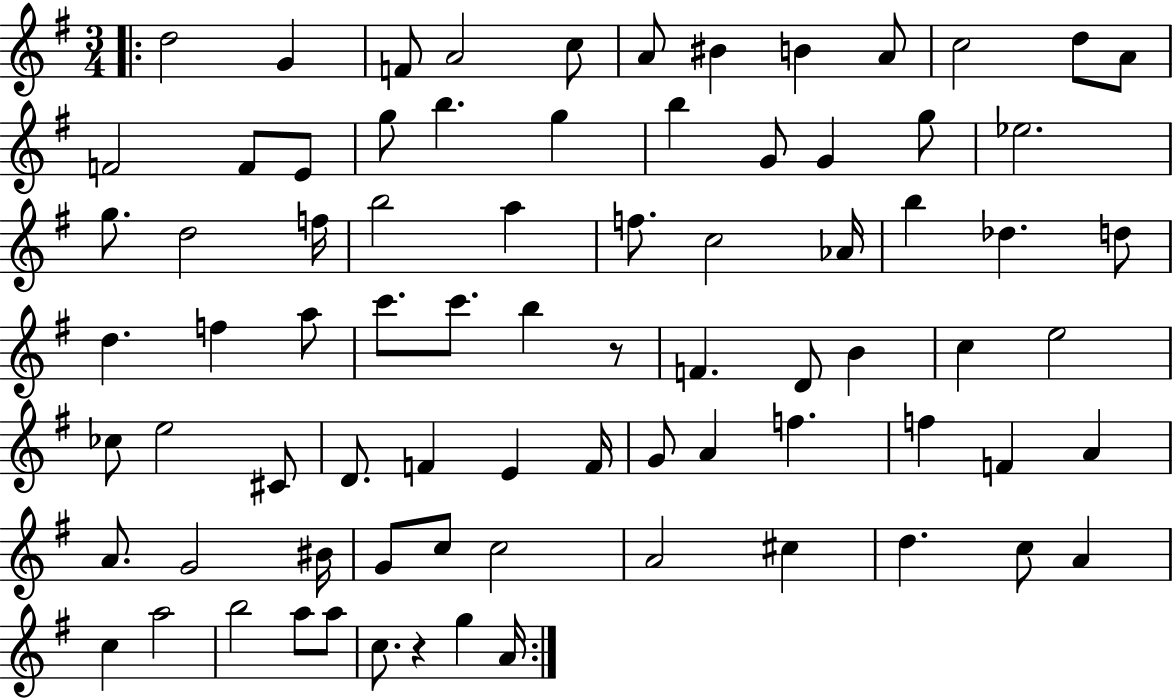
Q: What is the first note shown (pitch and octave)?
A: D5